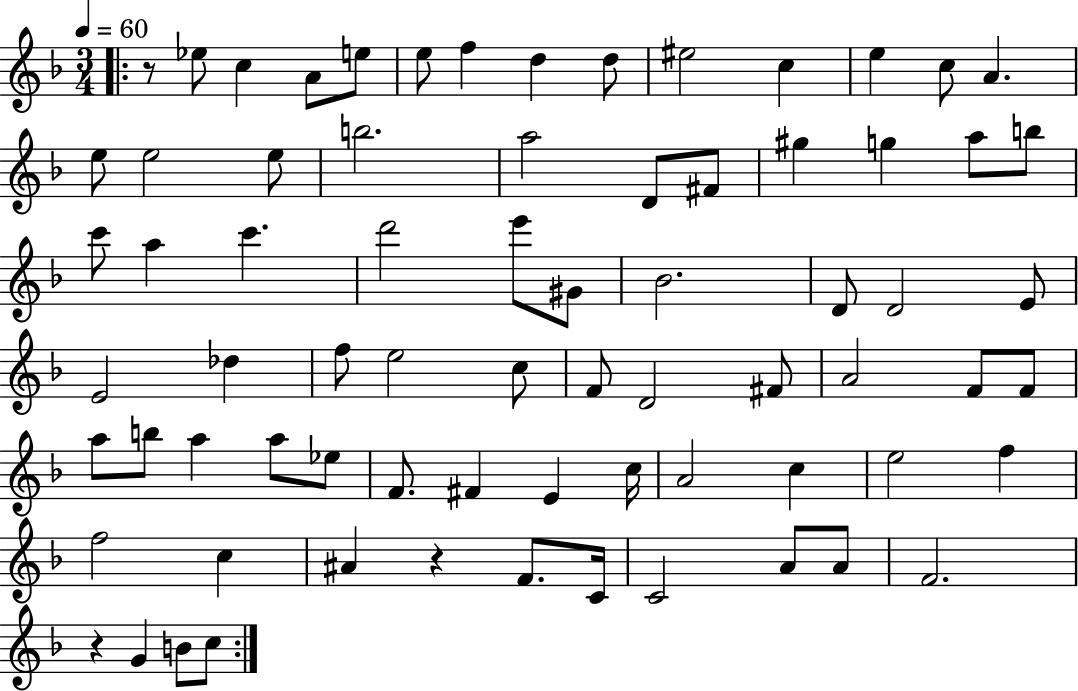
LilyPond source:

{
  \clef treble
  \numericTimeSignature
  \time 3/4
  \key f \major
  \tempo 4 = 60
  \repeat volta 2 { \bar ".|:" r8 ees''8 c''4 a'8 e''8 | e''8 f''4 d''4 d''8 | eis''2 c''4 | e''4 c''8 a'4. | \break e''8 e''2 e''8 | b''2. | a''2 d'8 fis'8 | gis''4 g''4 a''8 b''8 | \break c'''8 a''4 c'''4. | d'''2 e'''8 gis'8 | bes'2. | d'8 d'2 e'8 | \break e'2 des''4 | f''8 e''2 c''8 | f'8 d'2 fis'8 | a'2 f'8 f'8 | \break a''8 b''8 a''4 a''8 ees''8 | f'8. fis'4 e'4 c''16 | a'2 c''4 | e''2 f''4 | \break f''2 c''4 | ais'4 r4 f'8. c'16 | c'2 a'8 a'8 | f'2. | \break r4 g'4 b'8 c''8 | }
}